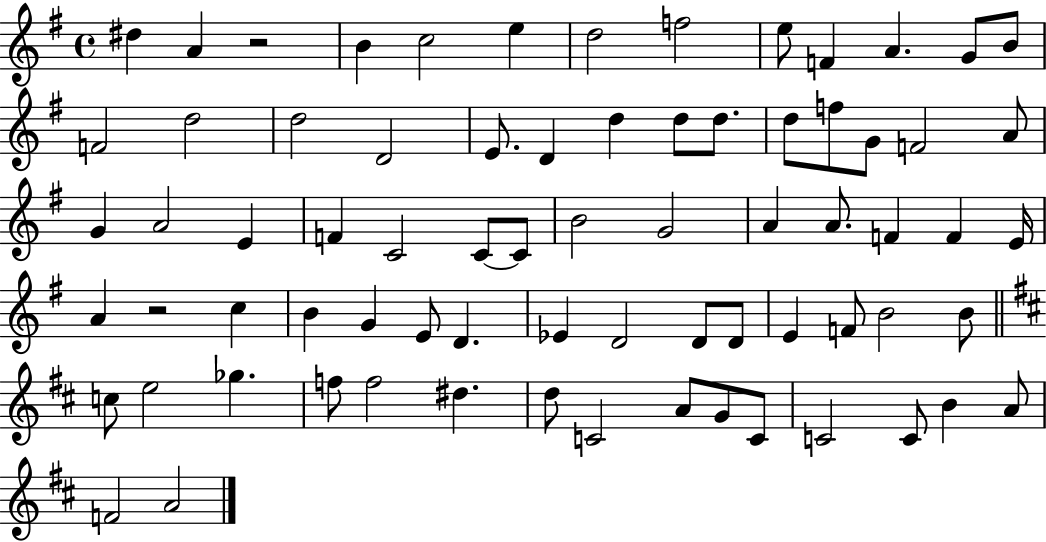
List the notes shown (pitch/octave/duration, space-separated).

D#5/q A4/q R/h B4/q C5/h E5/q D5/h F5/h E5/e F4/q A4/q. G4/e B4/e F4/h D5/h D5/h D4/h E4/e. D4/q D5/q D5/e D5/e. D5/e F5/e G4/e F4/h A4/e G4/q A4/h E4/q F4/q C4/h C4/e C4/e B4/h G4/h A4/q A4/e. F4/q F4/q E4/s A4/q R/h C5/q B4/q G4/q E4/e D4/q. Eb4/q D4/h D4/e D4/e E4/q F4/e B4/h B4/e C5/e E5/h Gb5/q. F5/e F5/h D#5/q. D5/e C4/h A4/e G4/e C4/e C4/h C4/e B4/q A4/e F4/h A4/h